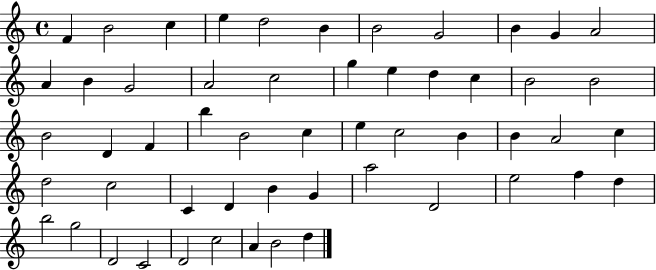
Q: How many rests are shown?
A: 0